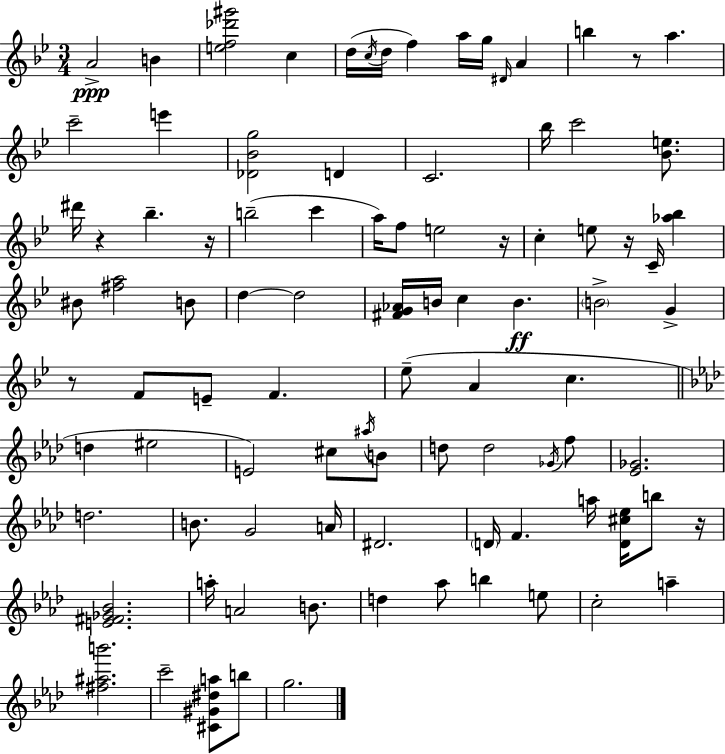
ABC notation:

X:1
T:
M:3/4
L:1/8
K:Gm
!ppp!!accent!A4 =B2 | [=ef_d'^g']4 c2 | (d/2 {/c/2} d/2 f2) a/2 g/2 {^D/2} A2 | =b2 z a3 |
!tenuto!c'4 =e'2 | [_DBg]4 =D2 | C6 | b/2 c'4 [B=e]3/2 |
^d'/2 z2 !tenuto!b3 z/2 | (!tenuto!=b4 c'2 | a/2) f =e4 z/2 | .c2 =e z/2 !tenuto!C/2 [_ab]2 |
^B [^fa]4 =B | d2- d4 | [^FG_A]/2 =B/2 c2 !ff!=B3 | !accent!=B4 !accent!G2 |
z F !tenuto!=E F3 | (!tenuto!e A2 c3 ||
K:Fm
=d2 ^e4 | =E4) ^c {/^a/2} =B | =d =d4 {/_G/2} f | [E_G]6 |
=d6 | =B3/2 G4 =A/2 | ^D6 | =D/2 F3 =a/2 [=D^ce]/2 =b z/2 |
[=E^F_GB]6 | .=a/2 =A4 =B3/2 | =d2 a =b2 =e | .c4 !tenuto!=a2 |
[^f^a=b']6 | !tenuto!c'4 [^C^G^d=a] =b | g6 |]